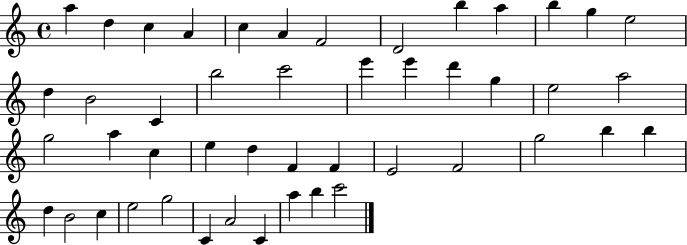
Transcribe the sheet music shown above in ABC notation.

X:1
T:
M:C
L:1/8
K:C
a2 d2 c2 A2 | c2 A2 F4 | D4 b2 a2 | b2 g2 e4 |
d2 B4 C2 | b4 c'4 | e'2 e'2 d'2 g2 | e4 a4 |
g4 a2 c2 | e2 d2 F2 F2 | E4 F4 | g4 b2 b2 |
d2 B4 c2 | e4 g4 | C2 A4 C2 | a2 b2 c'4 |]